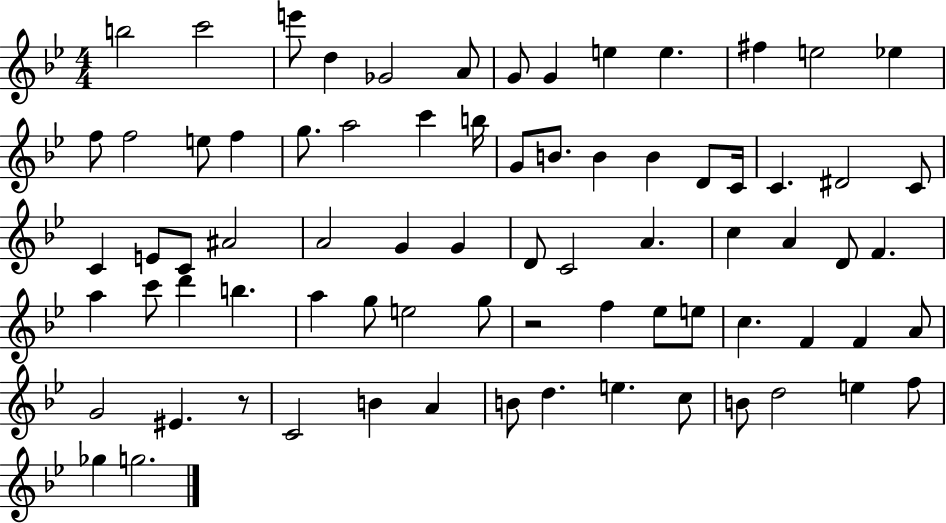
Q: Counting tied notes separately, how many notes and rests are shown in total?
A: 76